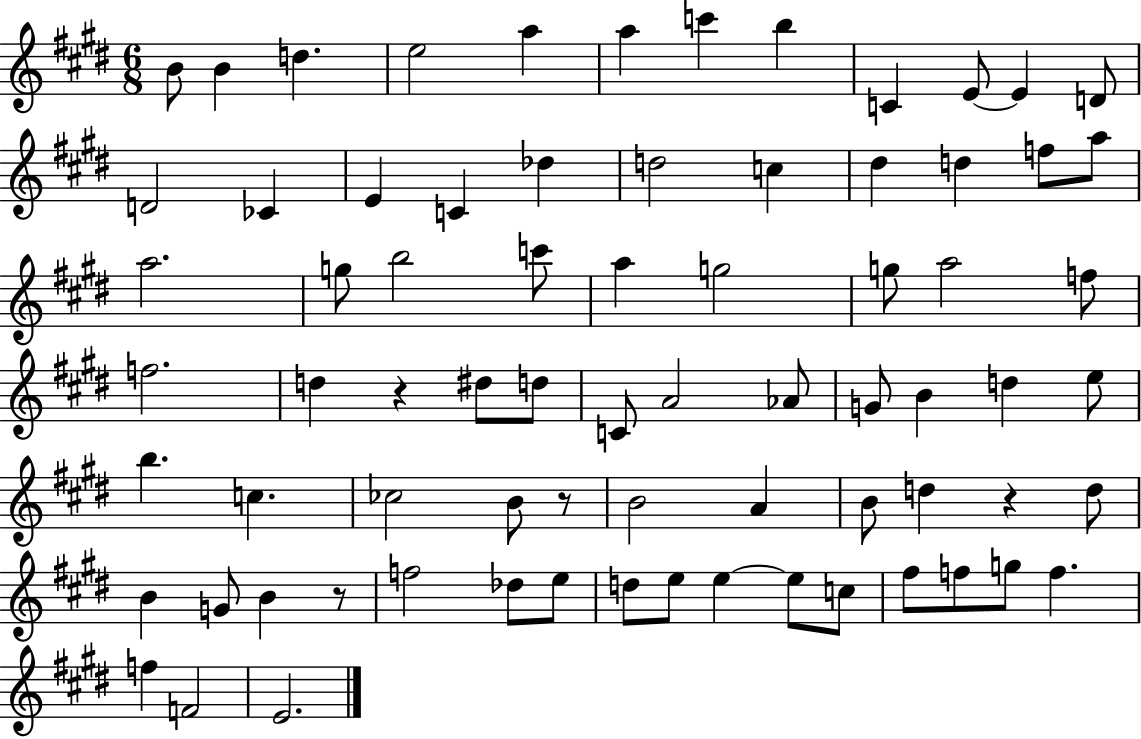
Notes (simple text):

B4/e B4/q D5/q. E5/h A5/q A5/q C6/q B5/q C4/q E4/e E4/q D4/e D4/h Cb4/q E4/q C4/q Db5/q D5/h C5/q D#5/q D5/q F5/e A5/e A5/h. G5/e B5/h C6/e A5/q G5/h G5/e A5/h F5/e F5/h. D5/q R/q D#5/e D5/e C4/e A4/h Ab4/e G4/e B4/q D5/q E5/e B5/q. C5/q. Cb5/h B4/e R/e B4/h A4/q B4/e D5/q R/q D5/e B4/q G4/e B4/q R/e F5/h Db5/e E5/e D5/e E5/e E5/q E5/e C5/e F#5/e F5/e G5/e F5/q. F5/q F4/h E4/h.